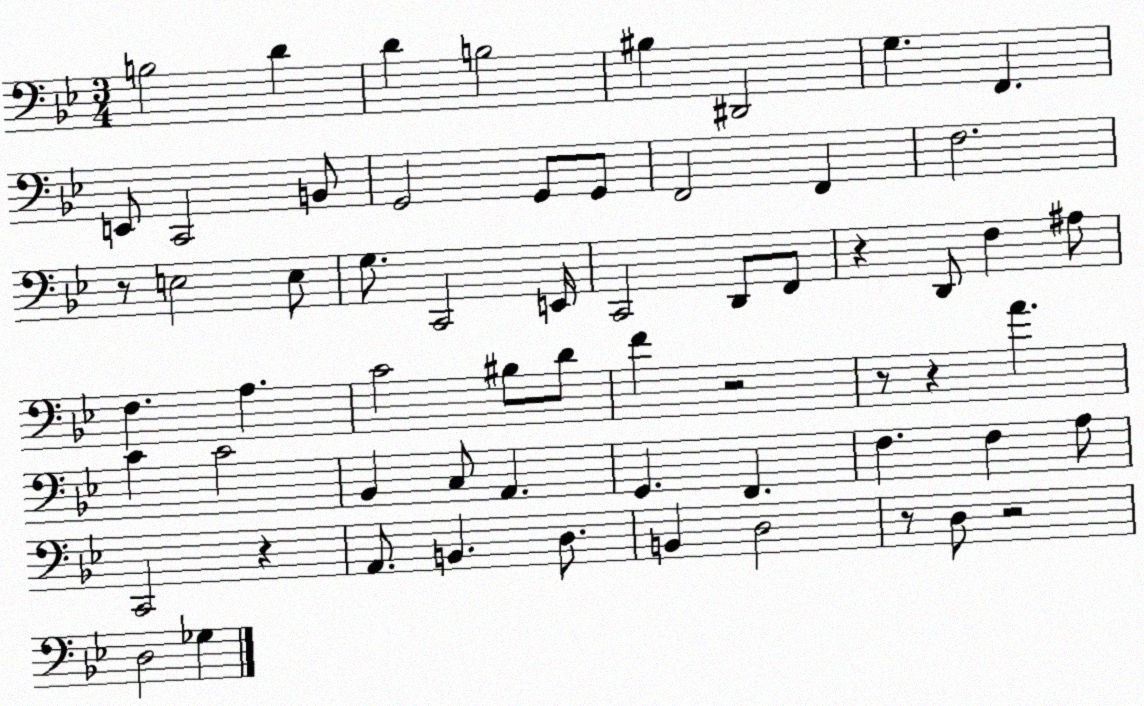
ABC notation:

X:1
T:
M:3/4
L:1/8
K:Bb clef=bass
=B,4 D2 | D2 =B,4 | ^B,2 ^D,,4 | G,3 F,,3 |
=E,, C,,4 =B,, | G,,4 G,, G,, | F,,4 F,,2 | F,6 |
z =E,4 =E, | G,3/2 C,,4 =E,,/2 | C,,4 D,, F,, | z2 D,, F,2 ^A, |
F,3 A,3 | C4 ^B, D | F2 z4 | z z2 A3 |
C2 C4 | B,,2 C, A,,3 | G,,3 F,,3 | F,3 F,2 A, |
C,,4 z2 | A,,3/2 =B,,3 D,3/2 | =B,,2 D,4 | z D, z4 |
D,4 _G,2 |]